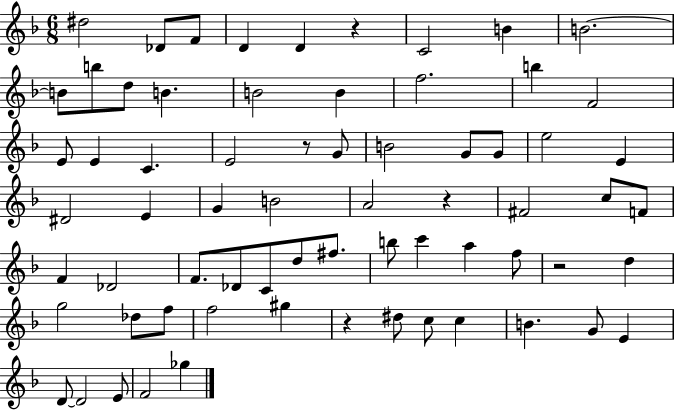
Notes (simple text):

D#5/h Db4/e F4/e D4/q D4/q R/q C4/h B4/q B4/h. B4/e B5/e D5/e B4/q. B4/h B4/q F5/h. B5/q F4/h E4/e E4/q C4/q. E4/h R/e G4/e B4/h G4/e G4/e E5/h E4/q D#4/h E4/q G4/q B4/h A4/h R/q F#4/h C5/e F4/e F4/q Db4/h F4/e. Db4/e C4/e D5/e F#5/e. B5/e C6/q A5/q F5/e R/h D5/q G5/h Db5/e F5/e F5/h G#5/q R/q D#5/e C5/e C5/q B4/q. G4/e E4/q D4/e D4/h E4/e F4/h Gb5/q